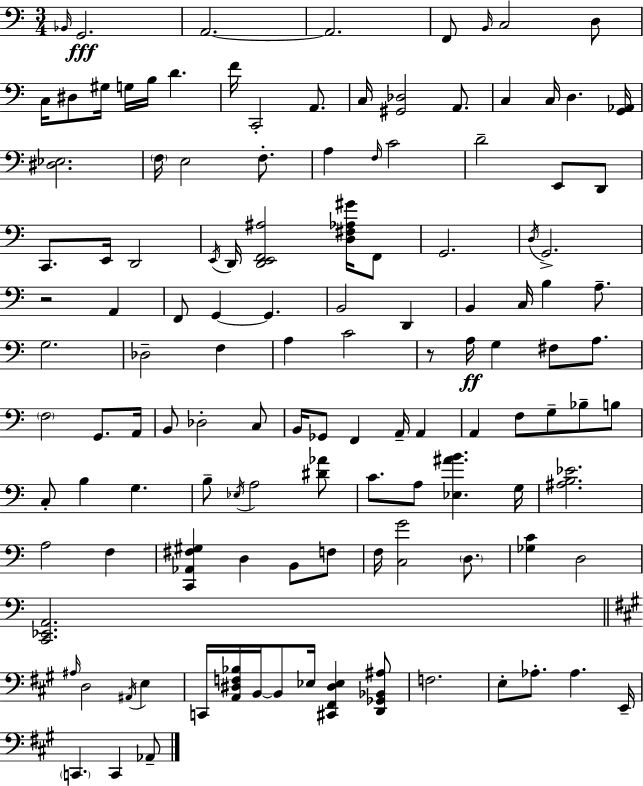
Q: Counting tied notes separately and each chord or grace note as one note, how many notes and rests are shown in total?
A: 125